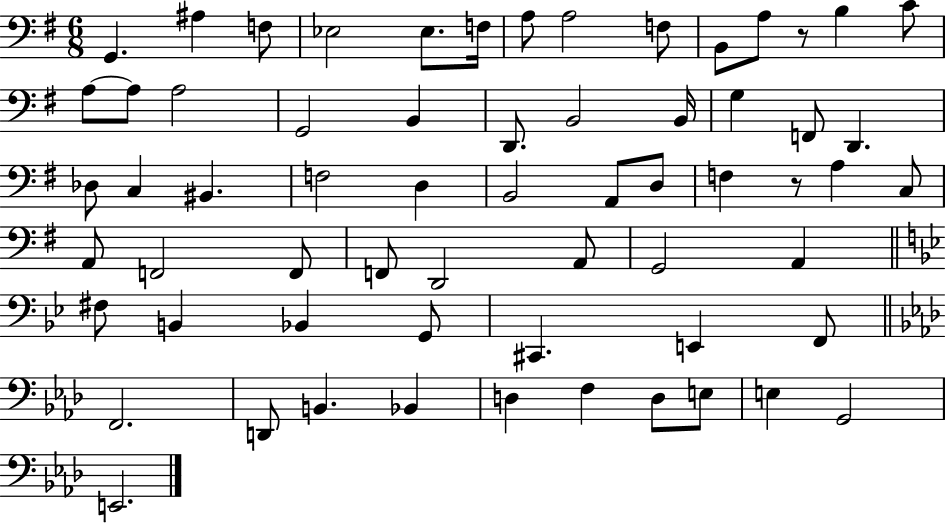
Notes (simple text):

G2/q. A#3/q F3/e Eb3/h Eb3/e. F3/s A3/e A3/h F3/e B2/e A3/e R/e B3/q C4/e A3/e A3/e A3/h G2/h B2/q D2/e. B2/h B2/s G3/q F2/e D2/q. Db3/e C3/q B#2/q. F3/h D3/q B2/h A2/e D3/e F3/q R/e A3/q C3/e A2/e F2/h F2/e F2/e D2/h A2/e G2/h A2/q F#3/e B2/q Bb2/q G2/e C#2/q. E2/q F2/e F2/h. D2/e B2/q. Bb2/q D3/q F3/q D3/e E3/e E3/q G2/h E2/h.